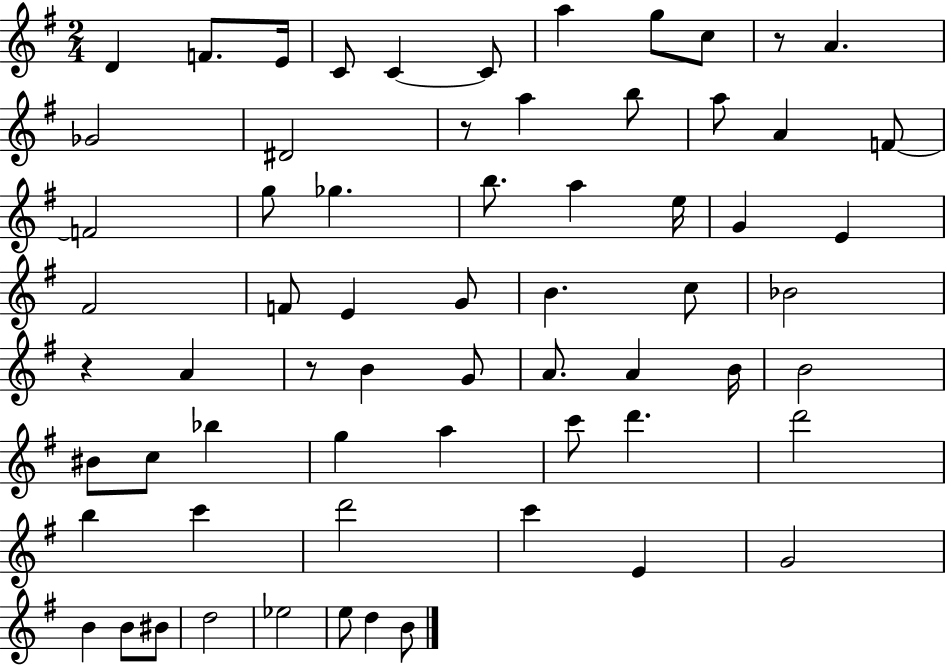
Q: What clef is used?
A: treble